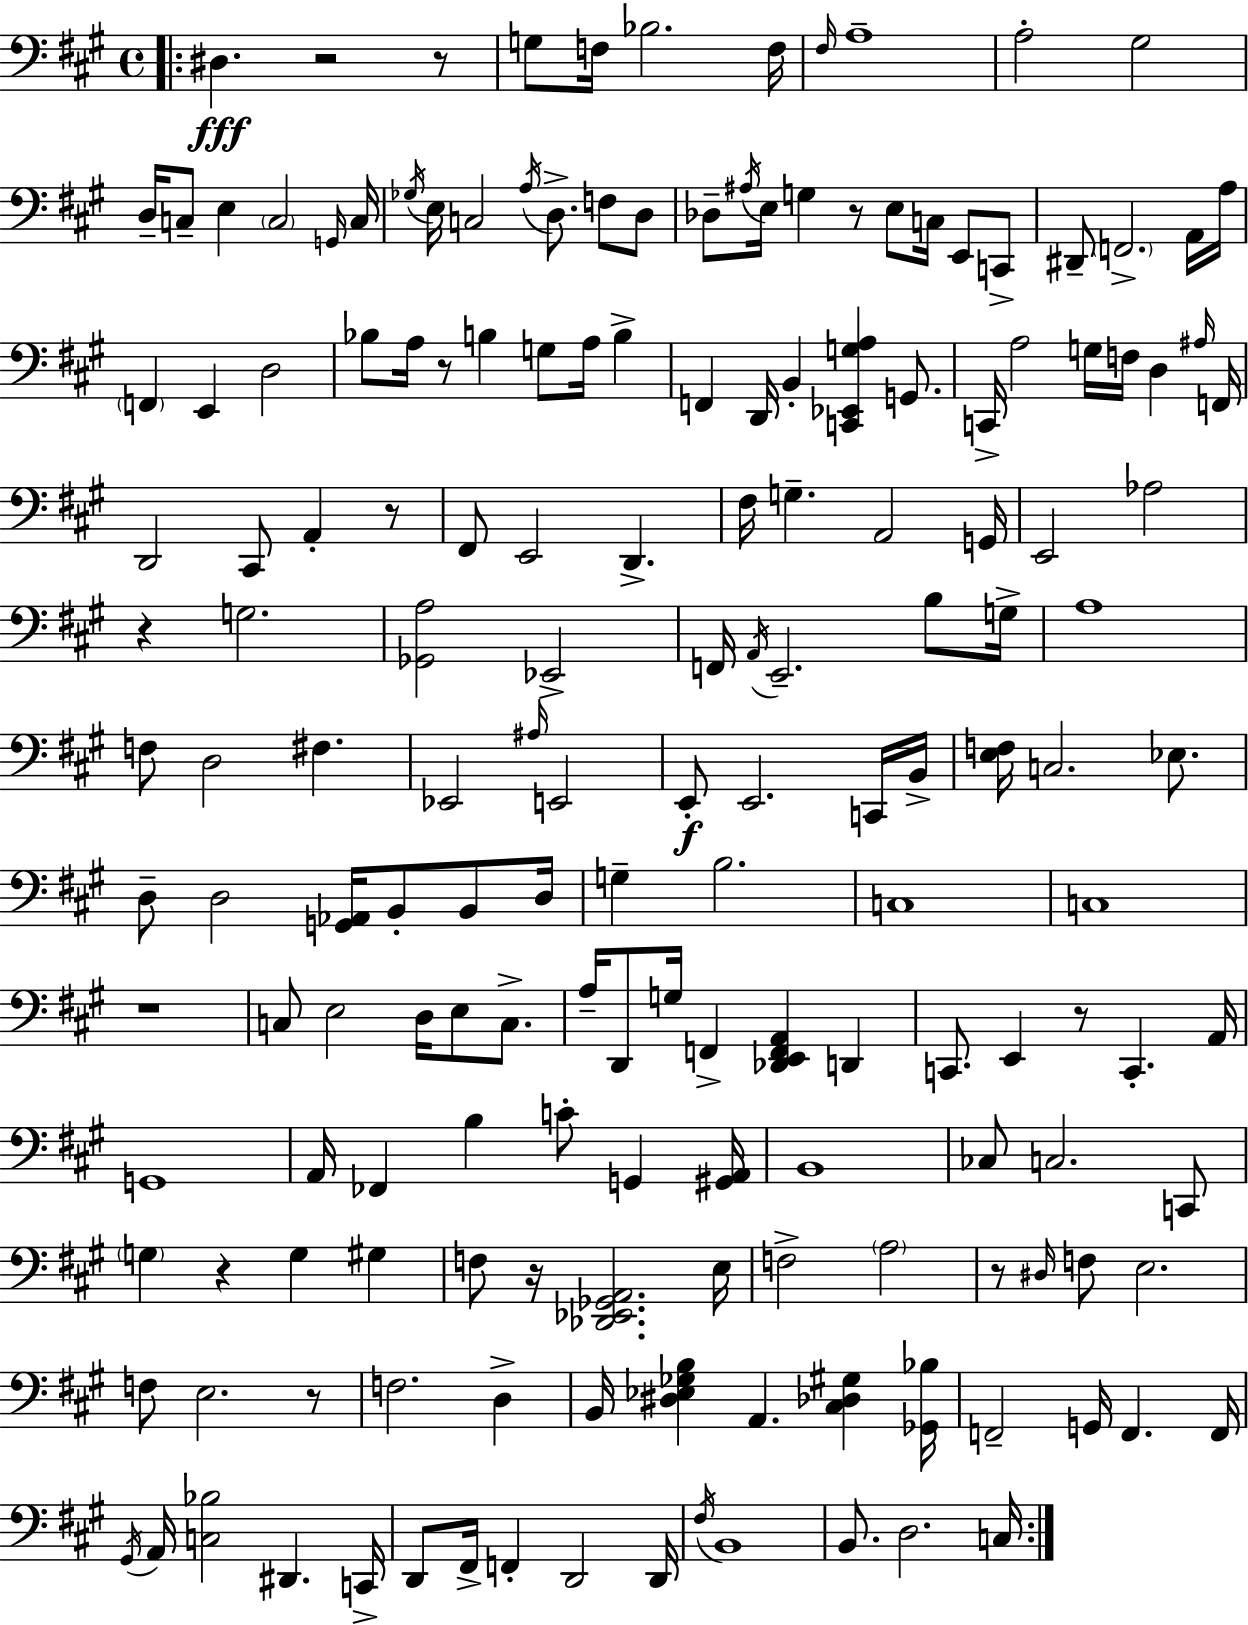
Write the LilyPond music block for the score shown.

{
  \clef bass
  \time 4/4
  \defaultTimeSignature
  \key a \major
  \repeat volta 2 { \bar ".|:" dis4.\fff r2 r8 | g8 f16 bes2. f16 | \grace { fis16 } a1-- | a2-. gis2 | \break d16-- c8-- e4 \parenthesize c2 \grace { g,16 } c16 | \acciaccatura { ges16 } e16 c2 \acciaccatura { a16 } d8.-> f8 d8 | des8-- \acciaccatura { ais16 } e16 g4 r8 e8 c16 e,8 c,8-> | dis,8-- \parenthesize f,2.-> a,16 a16 | \break \parenthesize f,4 e,4 d2 | bes8 a16 r8 b4 g8 a16 b4-> | f,4 d,16 b,4-. <c, ees, g a>4 g,8. | c,16-> a2 g16 f16 d4 \grace { ais16 } f,16 | \break d,2 cis,8 a,4-. r8 | fis,8 e,2 d,4.-> | fis16 g4.-- a,2 g,16 | e,2 aes2 | \break r4 g2. | <ges, a>2 ees,2-> | f,16 \acciaccatura { a,16 } e,2.-- b8 g16-> | a1 | \break f8 d2 fis4. | ees,2 \grace { ais16 } e,2 | e,8-.\f e,2. c,16 b,16-> | <e f>16 c2. ees8. | \break d8-- d2 <g, aes,>16 b,8-. b,8 d16 | g4-- b2. | c1 | c1 | \break r1 | c8 e2 d16 e8 c8.-> | a16-- d,8 g16 f,4-> <des, e, f, a,>4 d,4 | c,8. e,4 r8 c,4.-. a,16 | \break g,1 | a,16 fes,4 b4 c'8-. g,4 <gis, a,>16 | b,1 | ces8 c2. c,8 | \break \parenthesize g4 r4 g4 gis4 | f8 r16 <des, ees, ges, a,>2. e16 | f2-> \parenthesize a2 | r8 \grace { dis16 } f8 e2. | \break f8 e2. r8 | f2. d4-> | b,16 <dis ees ges b>4 a,4. <cis des gis>4 <ges, bes>16 | f,2-- g,16 f,4. f,16 | \break \acciaccatura { gis,16 } a,16 <c bes>2 dis,4. c,16-> | d,8 fis,16-> f,4-. d,2 d,16 | \acciaccatura { fis16 } b,1 | b,8. d2. c16 | \break }
}